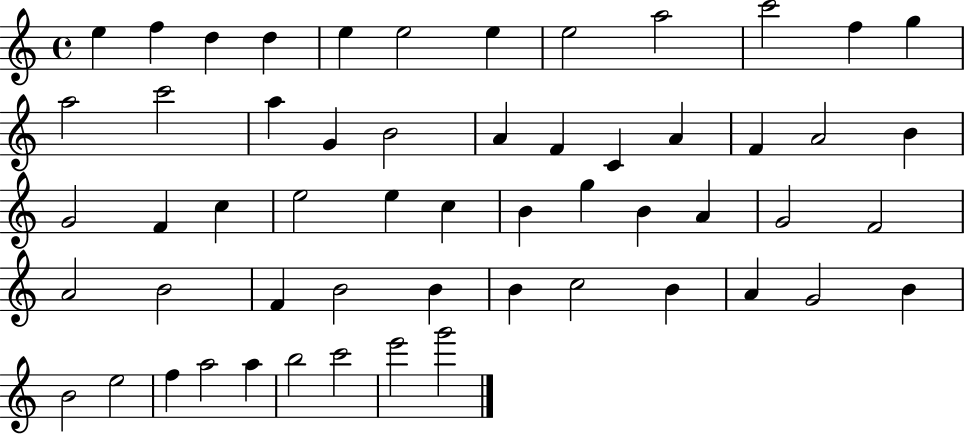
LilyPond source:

{
  \clef treble
  \time 4/4
  \defaultTimeSignature
  \key c \major
  e''4 f''4 d''4 d''4 | e''4 e''2 e''4 | e''2 a''2 | c'''2 f''4 g''4 | \break a''2 c'''2 | a''4 g'4 b'2 | a'4 f'4 c'4 a'4 | f'4 a'2 b'4 | \break g'2 f'4 c''4 | e''2 e''4 c''4 | b'4 g''4 b'4 a'4 | g'2 f'2 | \break a'2 b'2 | f'4 b'2 b'4 | b'4 c''2 b'4 | a'4 g'2 b'4 | \break b'2 e''2 | f''4 a''2 a''4 | b''2 c'''2 | e'''2 g'''2 | \break \bar "|."
}